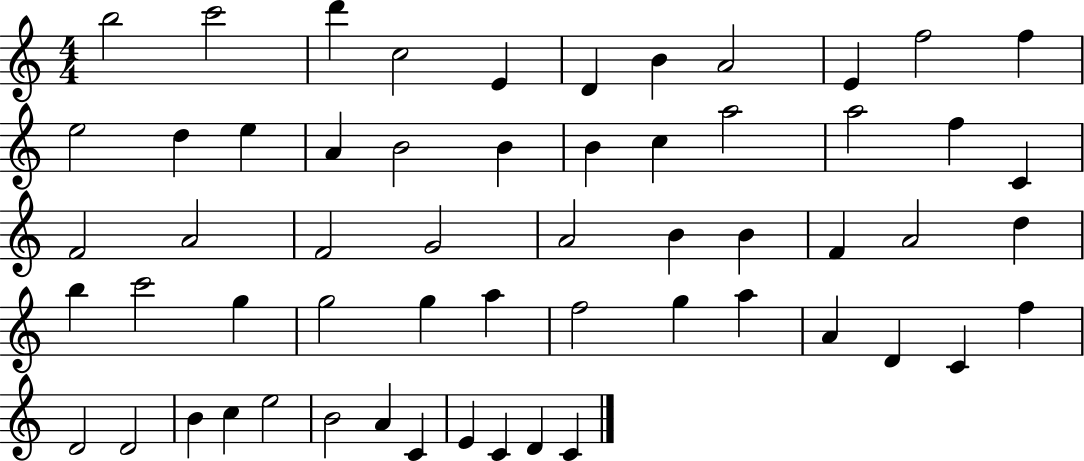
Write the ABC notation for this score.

X:1
T:
M:4/4
L:1/8
K:C
b4 c'4 | d'2 c4 E2 | D2 B2 A4 | E2 f4 f2 |
e4 d2 e2 | A2 B4 B2 | B2 c2 a4 | a4 f2 C2 |
F4 A4 | F4 G4 | A4 B2 B2 | F2 A4 d2 |
b2 c'4 g2 | g4 g2 a2 | f4 g2 a2 | A2 D2 C2 f2 |
D4 D4 | B2 c2 e4 | B4 A2 C2 | E2 C2 D2 C2 |]